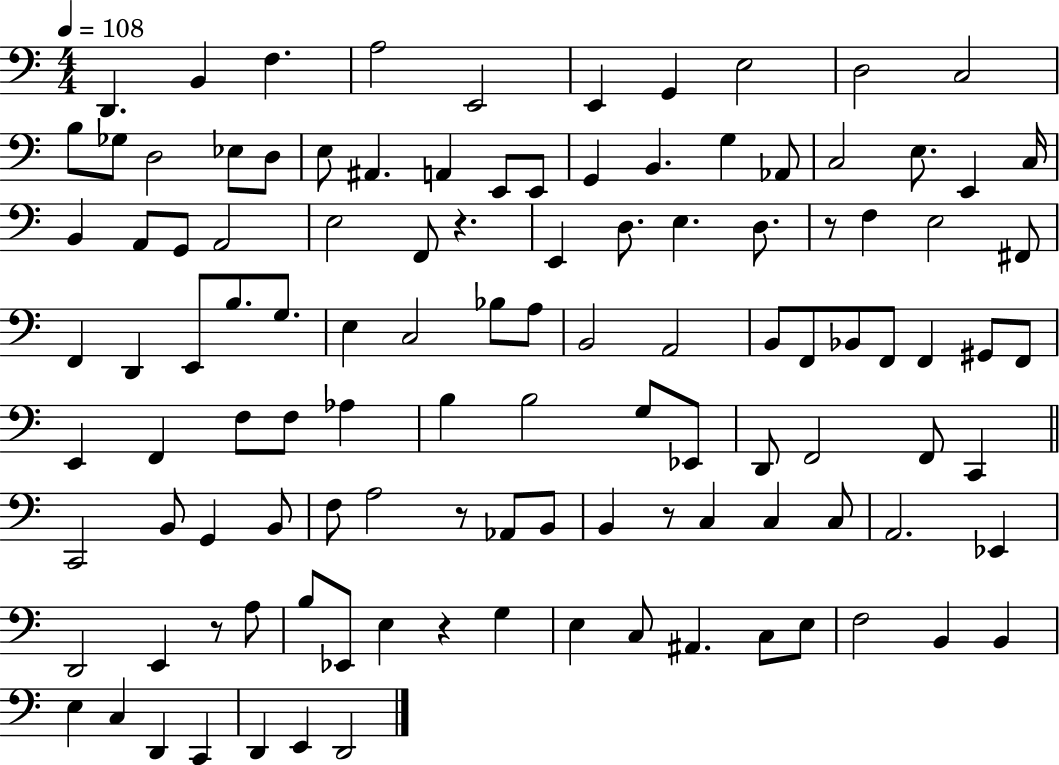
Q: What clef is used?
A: bass